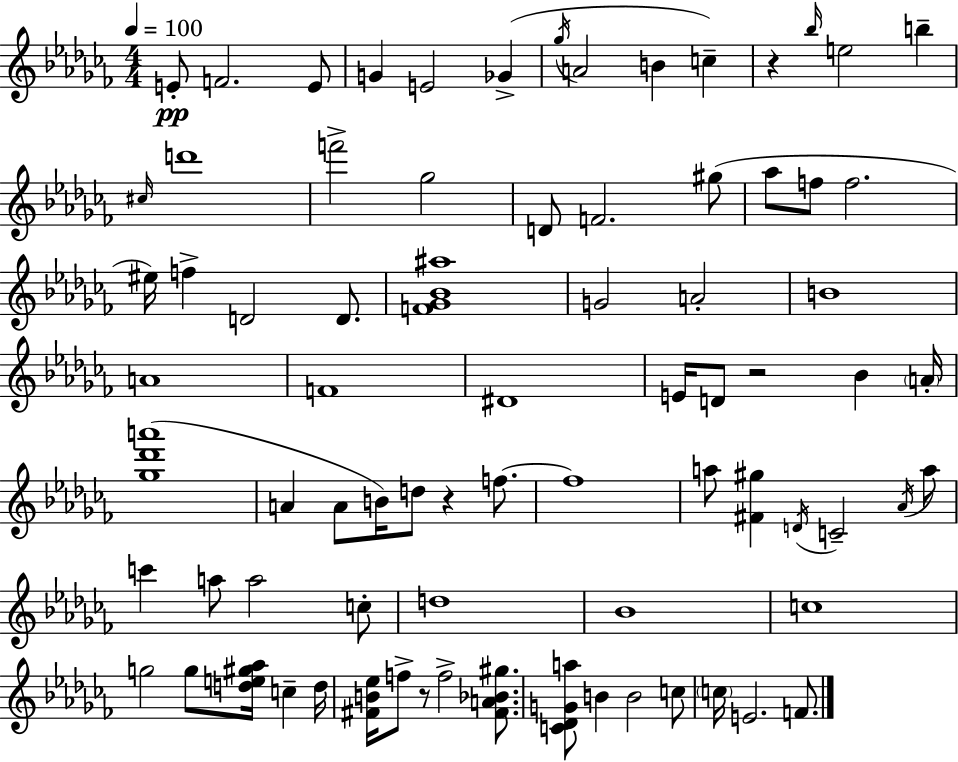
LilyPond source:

{
  \clef treble
  \numericTimeSignature
  \time 4/4
  \key aes \minor
  \tempo 4 = 100
  e'8-.\pp f'2. e'8 | g'4 e'2 ges'4->( | \acciaccatura { ges''16 } a'2 b'4 c''4--) | r4 \grace { bes''16 } e''2 b''4-- | \break \grace { cis''16 } d'''1 | f'''2-> ges''2 | d'8 f'2. gis''8( | aes''8 f''8 f''2. | \break eis''16) f''4-> d'2 d'8. | <f' ges' bes' ais''>1 | g'2 a'2-. | b'1 | \break a'1 | f'1 | dis'1 | e'16 d'8 r2 bes'4 \parenthesize a'16-. | \break <ges'' des''' a'''>1( | a'4 a'8 b'16) d''8 r4 f''8.~ | f''1 | a''8 <fis' gis''>4 \acciaccatura { d'16 } c'2-- \acciaccatura { aes'16 } a''8 | \break c'''4 a''8 a''2 c''8-. | d''1 | bes'1 | c''1 | \break g''2 g''8 <d'' e'' gis'' aes''>16 c''4-- d''16 | <fis' b' ees''>16 f''8-> r8 f''2-> <fis' a' bes' gis''>8. | <c' des' g' a''>8 b'4 b'2 c''8 | \parenthesize c''16 e'2. f'8. | \break \bar "|."
}